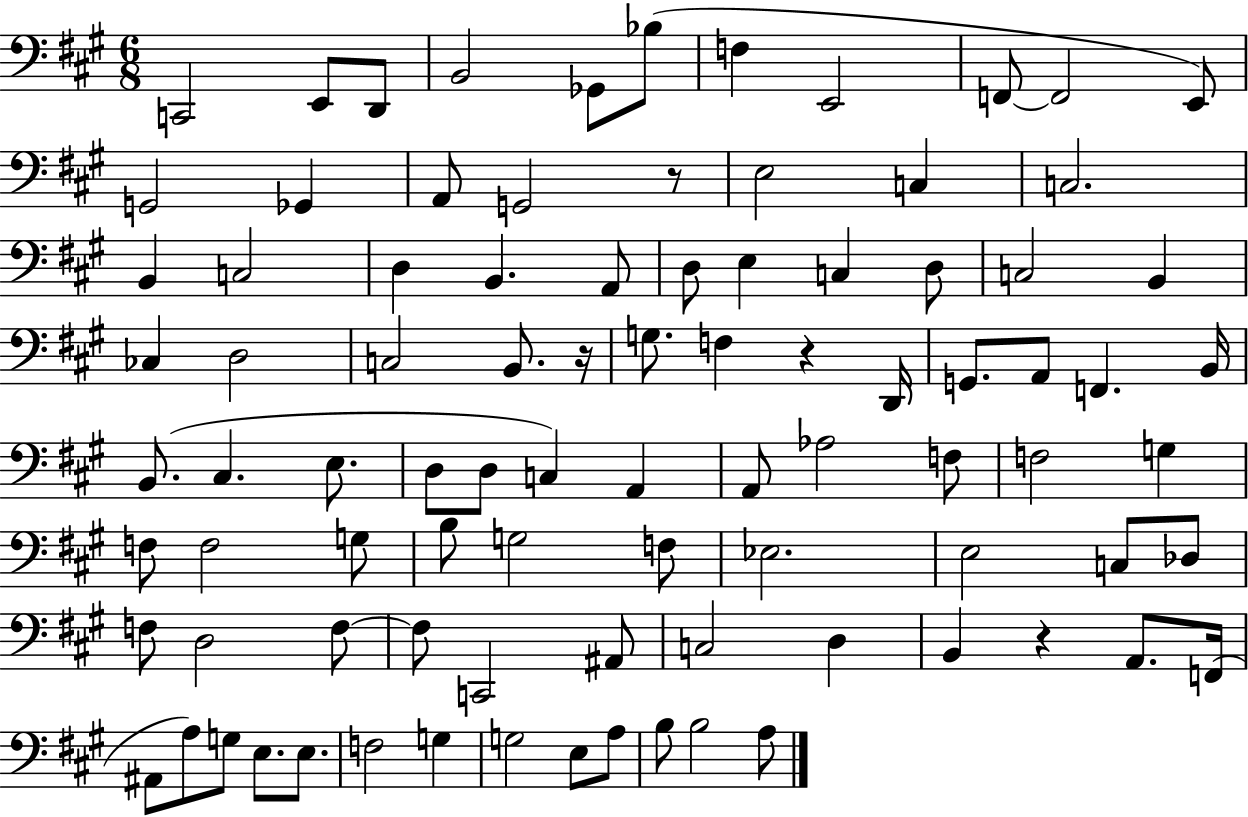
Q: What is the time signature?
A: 6/8